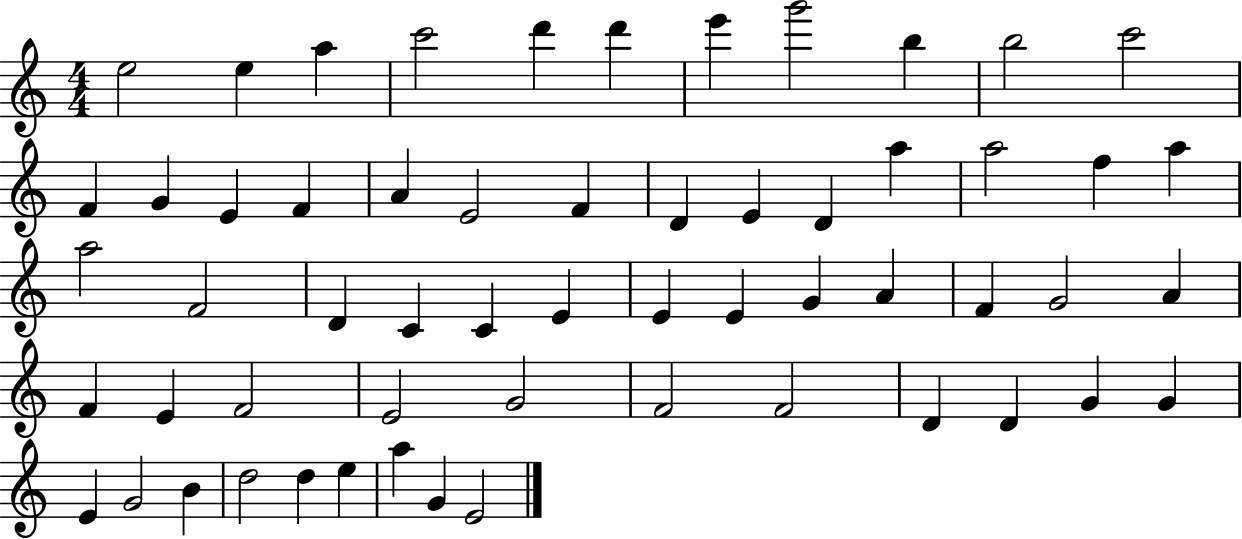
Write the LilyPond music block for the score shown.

{
  \clef treble
  \numericTimeSignature
  \time 4/4
  \key c \major
  e''2 e''4 a''4 | c'''2 d'''4 d'''4 | e'''4 g'''2 b''4 | b''2 c'''2 | \break f'4 g'4 e'4 f'4 | a'4 e'2 f'4 | d'4 e'4 d'4 a''4 | a''2 f''4 a''4 | \break a''2 f'2 | d'4 c'4 c'4 e'4 | e'4 e'4 g'4 a'4 | f'4 g'2 a'4 | \break f'4 e'4 f'2 | e'2 g'2 | f'2 f'2 | d'4 d'4 g'4 g'4 | \break e'4 g'2 b'4 | d''2 d''4 e''4 | a''4 g'4 e'2 | \bar "|."
}